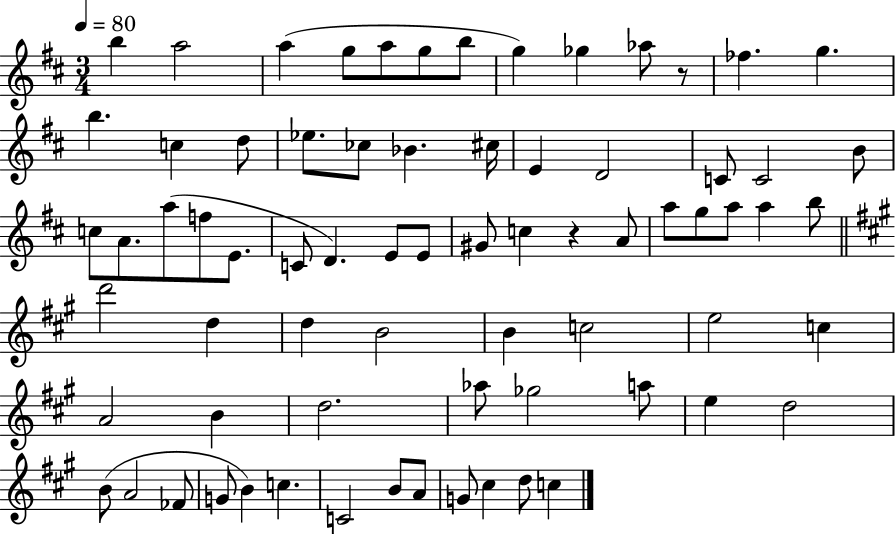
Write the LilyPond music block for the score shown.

{
  \clef treble
  \numericTimeSignature
  \time 3/4
  \key d \major
  \tempo 4 = 80
  b''4 a''2 | a''4( g''8 a''8 g''8 b''8 | g''4) ges''4 aes''8 r8 | fes''4. g''4. | \break b''4. c''4 d''8 | ees''8. ces''8 bes'4. cis''16 | e'4 d'2 | c'8 c'2 b'8 | \break c''8 a'8. a''8( f''8 e'8. | c'8 d'4.) e'8 e'8 | gis'8 c''4 r4 a'8 | a''8 g''8 a''8 a''4 b''8 | \break \bar "||" \break \key a \major d'''2 d''4 | d''4 b'2 | b'4 c''2 | e''2 c''4 | \break a'2 b'4 | d''2. | aes''8 ges''2 a''8 | e''4 d''2 | \break b'8( a'2 fes'8 | g'8 b'4) c''4. | c'2 b'8 a'8 | g'8 cis''4 d''8 c''4 | \break \bar "|."
}